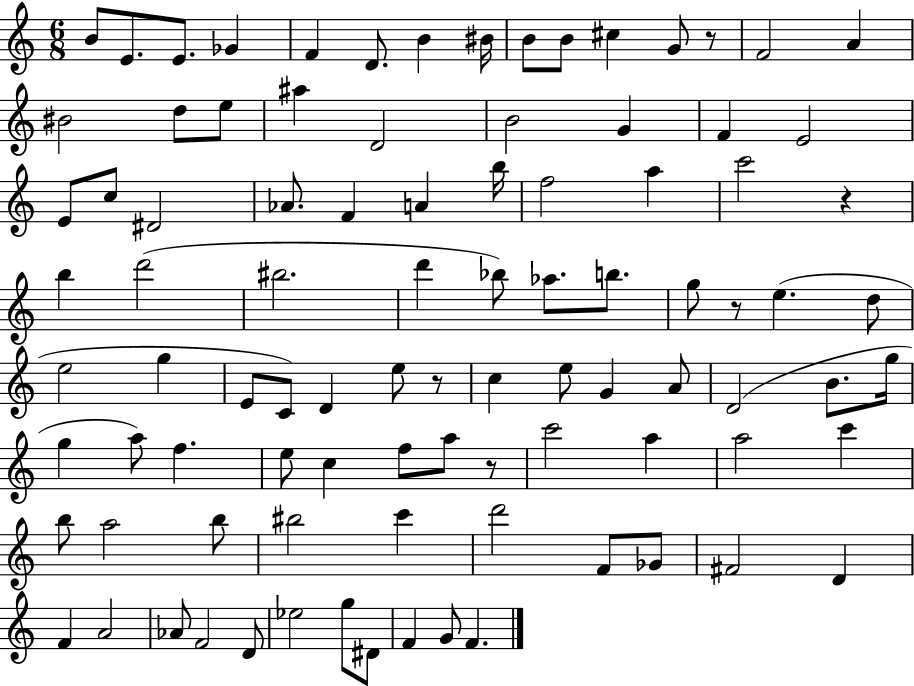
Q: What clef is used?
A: treble